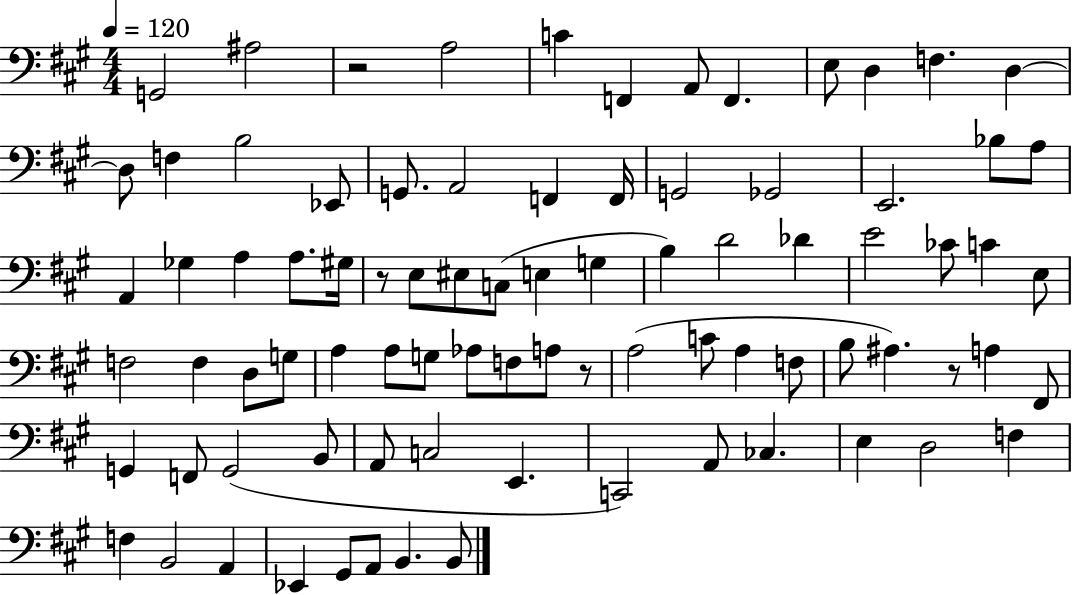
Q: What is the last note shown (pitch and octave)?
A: B2